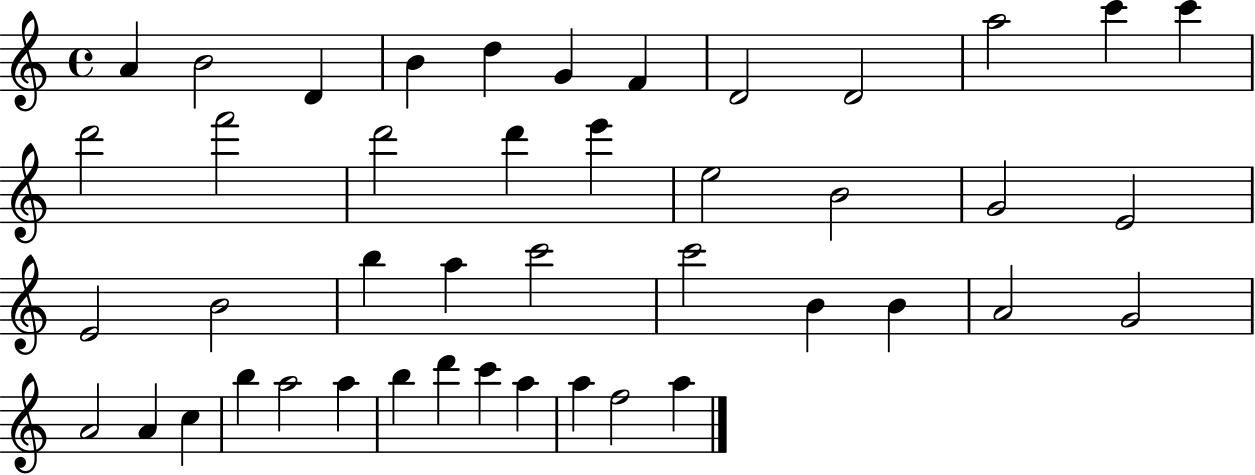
X:1
T:
M:C
L:1/8
K:C
A2 B4 D2 | B2 d2 G2 F2 | D4 D4 | a4 c'2 c'2 |
d'4 f'4 | d'4 d'2 e'2 | e4 B4 | G4 E4 |
E4 B4 | b2 a2 c'4 | c'4 B2 B2 | A4 G4 |
A4 A2 c2 | b2 a4 a2 | b2 d'2 c'2 a2 | a2 f4 a2 |]